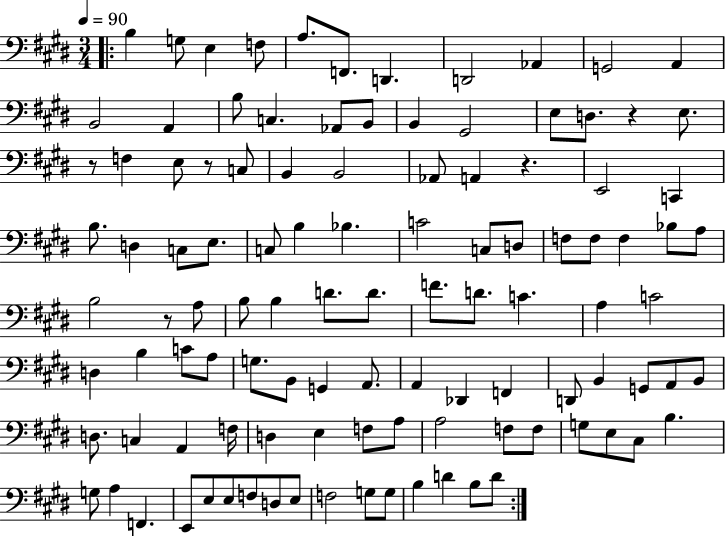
B3/q G3/e E3/q F3/e A3/e. F2/e. D2/q. D2/h Ab2/q G2/h A2/q B2/h A2/q B3/e C3/q. Ab2/e B2/e B2/q G#2/h E3/e D3/e. R/q E3/e. R/e F3/q E3/e R/e C3/e B2/q B2/h Ab2/e A2/q R/q. E2/h C2/q B3/e. D3/q C3/e E3/e. C3/e B3/q Bb3/q. C4/h C3/e D3/e F3/e F3/e F3/q Bb3/e A3/e B3/h R/e A3/e B3/e B3/q D4/e. D4/e. F4/e. D4/e. C4/q. A3/q C4/h D3/q B3/q C4/e A3/e G3/e. B2/e G2/q A2/e. A2/q Db2/q F2/q D2/e B2/q G2/e A2/e B2/e D3/e. C3/q A2/q F3/s D3/q E3/q F3/e A3/e A3/h F3/e F3/e G3/e E3/e C#3/e B3/q. G3/e A3/q F2/q. E2/e E3/e E3/e F3/e D3/e E3/e F3/h G3/e G3/e B3/q D4/q B3/e D4/e